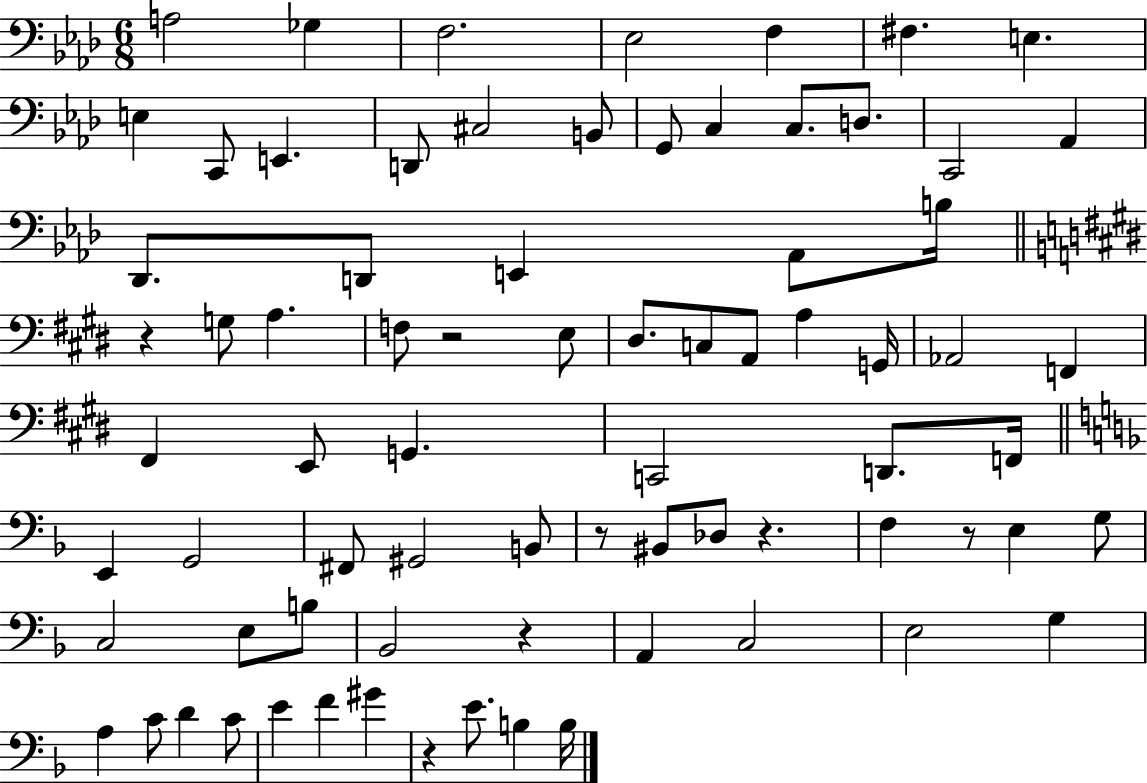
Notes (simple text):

A3/h Gb3/q F3/h. Eb3/h F3/q F#3/q. E3/q. E3/q C2/e E2/q. D2/e C#3/h B2/e G2/e C3/q C3/e. D3/e. C2/h Ab2/q Db2/e. D2/e E2/q Ab2/e B3/s R/q G3/e A3/q. F3/e R/h E3/e D#3/e. C3/e A2/e A3/q G2/s Ab2/h F2/q F#2/q E2/e G2/q. C2/h D2/e. F2/s E2/q G2/h F#2/e G#2/h B2/e R/e B#2/e Db3/e R/q. F3/q R/e E3/q G3/e C3/h E3/e B3/e Bb2/h R/q A2/q C3/h E3/h G3/q A3/q C4/e D4/q C4/e E4/q F4/q G#4/q R/q E4/e. B3/q B3/s